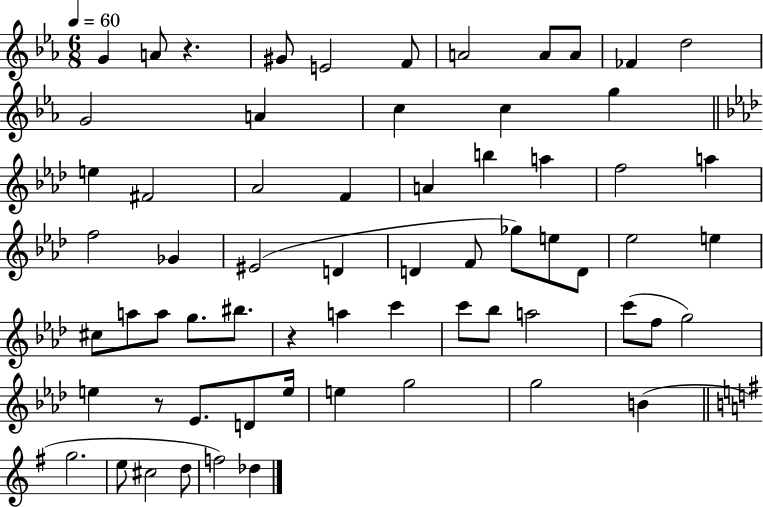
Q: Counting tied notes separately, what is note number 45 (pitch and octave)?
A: A5